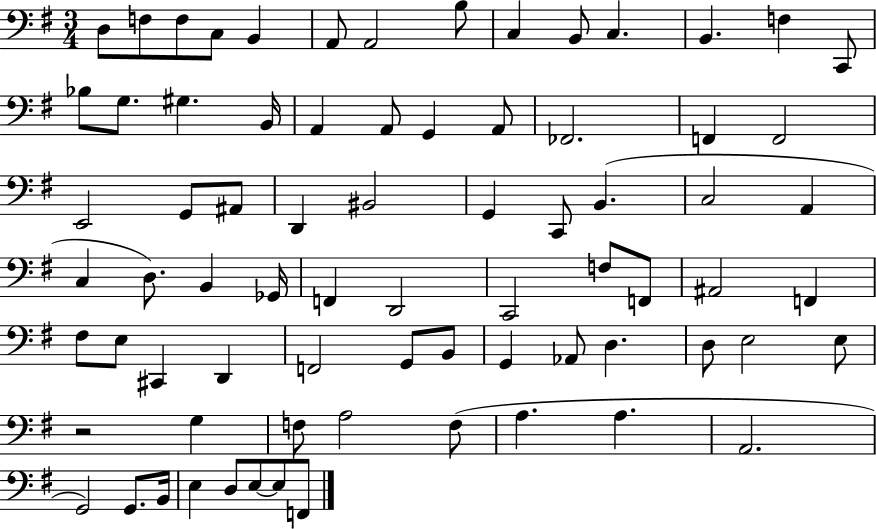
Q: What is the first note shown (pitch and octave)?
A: D3